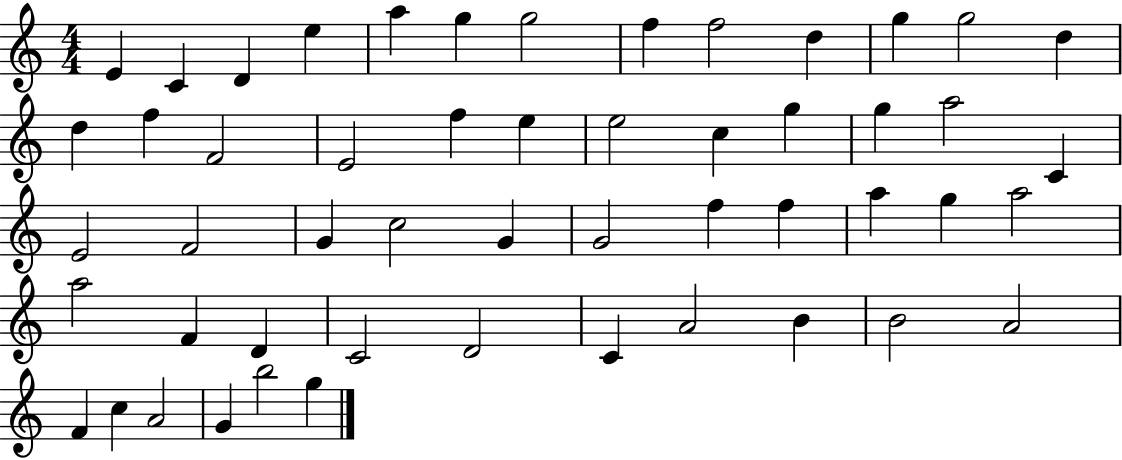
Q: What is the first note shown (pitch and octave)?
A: E4